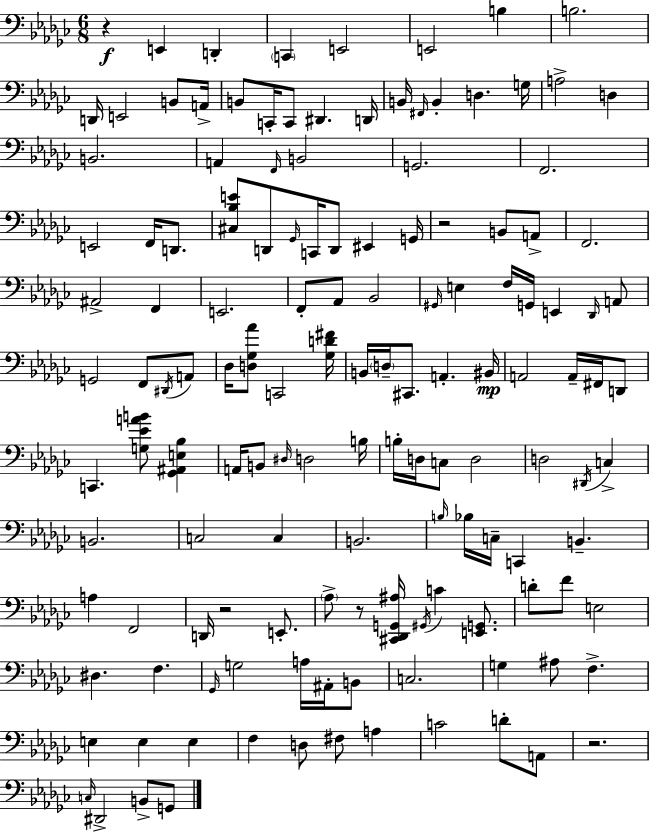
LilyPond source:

{
  \clef bass
  \numericTimeSignature
  \time 6/8
  \key ees \minor
  r4\f e,4 d,4-. | \parenthesize c,4 e,2 | e,2 b4 | b2. | \break d,16 e,2 b,8 a,16-> | b,8 c,16-. c,8 dis,4. d,16 | b,16 \grace { fis,16 } b,4-. d4. g16 | a2-> d4 | \break b,2. | a,4 \grace { f,16 } b,2 | g,2. | f,2. | \break e,2 f,16 d,8. | <cis bes e'>8 d,8 \grace { ges,16 } c,16 d,8 eis,4 g,16 | r2 b,8 a,8-> | f,2. | \break ais,2-> f,4 | e,2. | f,8-. aes,8 bes,2 | \grace { gis,16 } e4 f16 g,16 e,4 \grace { des,16 } a,8 | \break g,2 f,8 \acciaccatura { dis,16 } a,8 | des16 <d ges aes'>8 c,2 <ges d' fis'>16 | b,16 \parenthesize d16-- cis,8. a,4.-. bis,16\mp | a,2 a,16-- fis,16 d,8 | \break c,4. <g ees' a' b'>8 <ges, ais, e bes>4 | a,16 b,8 \grace { dis16 } d2 b16 | b16-. d16 c8 d2 | d2 \acciaccatura { dis,16 } c4-> | \break b,2. | c2 c4 | b,2. | \grace { b16 } bes16 c16-- c,4 b,4.-- | \break a4 f,2 | d,16 r2 e,8.-. | \parenthesize aes8-> r8 <cis, des, g, ais>16 \acciaccatura { gis,16 } c'4 <e, g,>8. | d'8-. f'8 e2 | \break dis4. f4. | \grace { ges,16 } g2 a16 ais,16-. b,8 | c2. | g4 ais8 f4.-> | \break e4 e4 e4 | f4 d8 fis8 a4 | c'2 d'8-. a,8 | r2. | \break \grace { c16 } dis,2-> b,8-> g,8 | \bar "|."
}